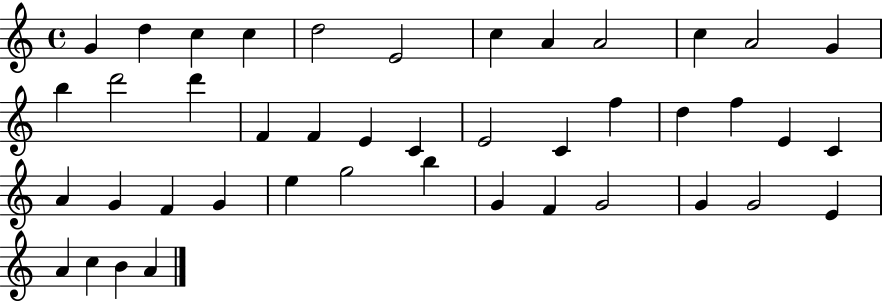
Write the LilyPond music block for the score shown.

{
  \clef treble
  \time 4/4
  \defaultTimeSignature
  \key c \major
  g'4 d''4 c''4 c''4 | d''2 e'2 | c''4 a'4 a'2 | c''4 a'2 g'4 | \break b''4 d'''2 d'''4 | f'4 f'4 e'4 c'4 | e'2 c'4 f''4 | d''4 f''4 e'4 c'4 | \break a'4 g'4 f'4 g'4 | e''4 g''2 b''4 | g'4 f'4 g'2 | g'4 g'2 e'4 | \break a'4 c''4 b'4 a'4 | \bar "|."
}